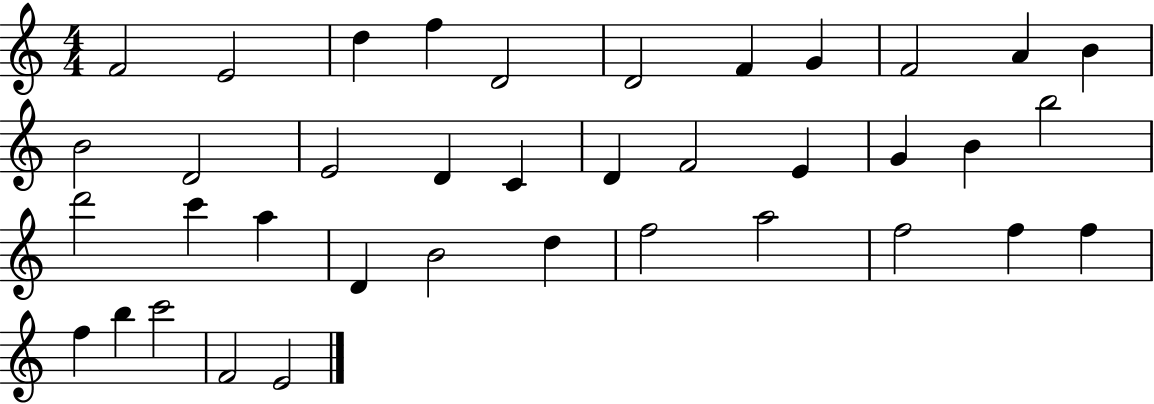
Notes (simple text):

F4/h E4/h D5/q F5/q D4/h D4/h F4/q G4/q F4/h A4/q B4/q B4/h D4/h E4/h D4/q C4/q D4/q F4/h E4/q G4/q B4/q B5/h D6/h C6/q A5/q D4/q B4/h D5/q F5/h A5/h F5/h F5/q F5/q F5/q B5/q C6/h F4/h E4/h